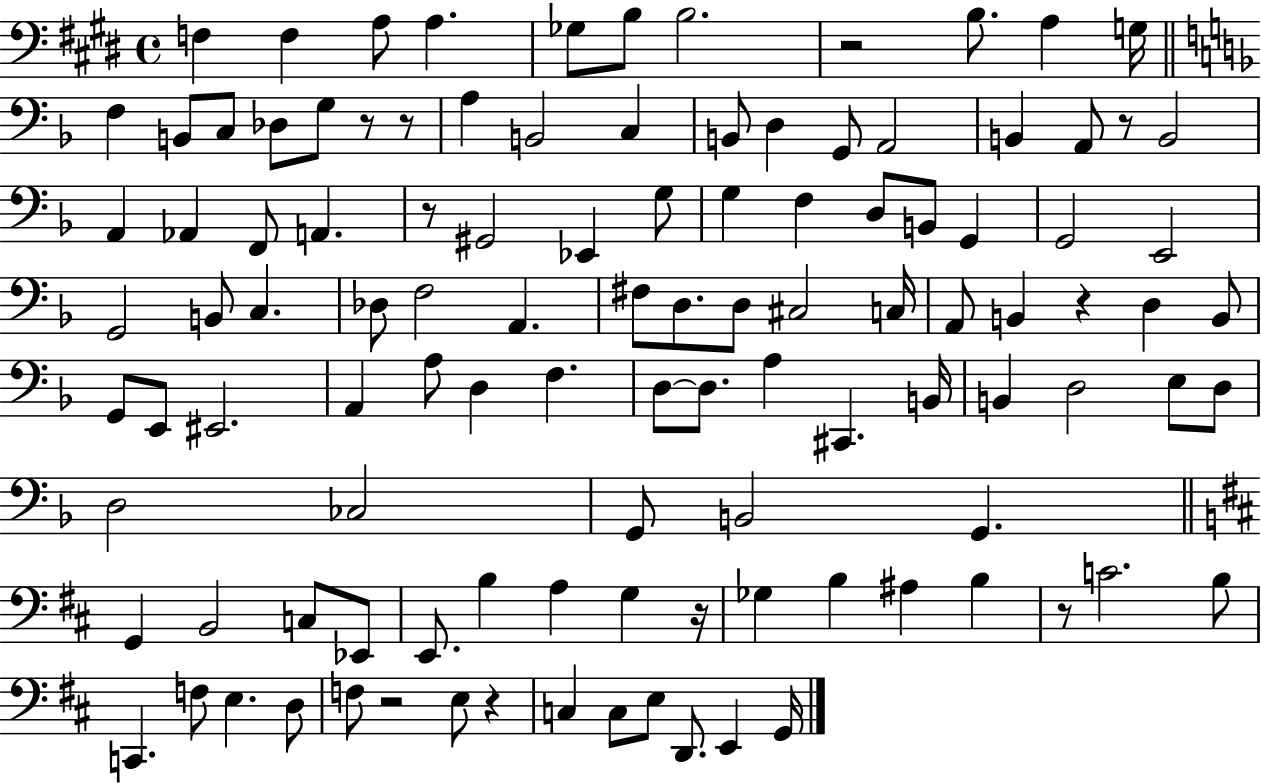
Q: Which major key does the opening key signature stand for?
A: E major